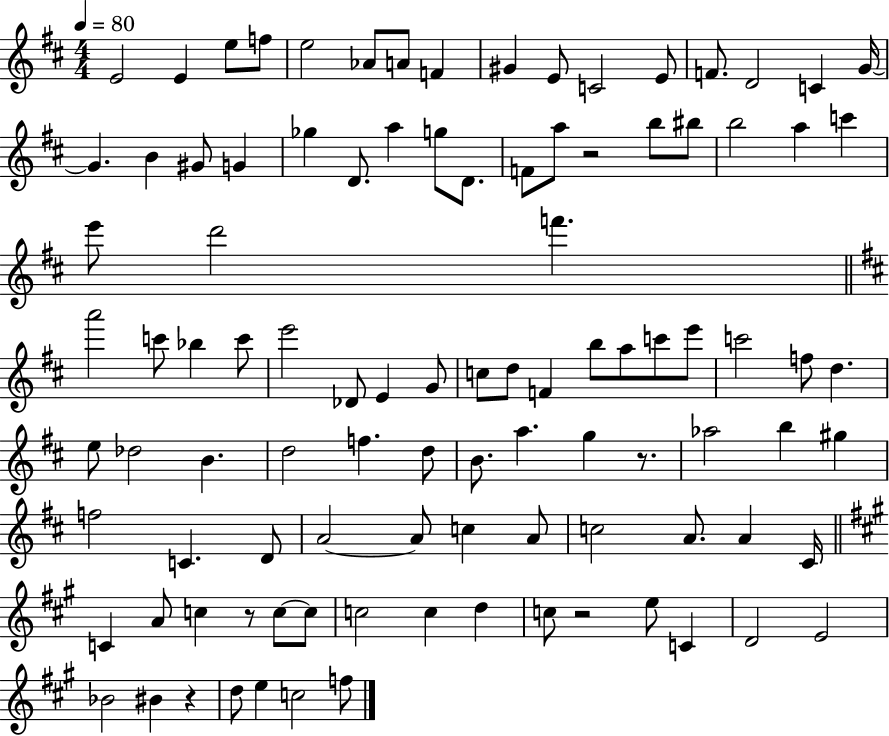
{
  \clef treble
  \numericTimeSignature
  \time 4/4
  \key d \major
  \tempo 4 = 80
  e'2 e'4 e''8 f''8 | e''2 aes'8 a'8 f'4 | gis'4 e'8 c'2 e'8 | f'8. d'2 c'4 g'16~ | \break g'4. b'4 gis'8 g'4 | ges''4 d'8. a''4 g''8 d'8. | f'8 a''8 r2 b''8 bis''8 | b''2 a''4 c'''4 | \break e'''8 d'''2 f'''4. | \bar "||" \break \key b \minor a'''2 c'''8 bes''4 c'''8 | e'''2 des'8 e'4 g'8 | c''8 d''8 f'4 b''8 a''8 c'''8 e'''8 | c'''2 f''8 d''4. | \break e''8 des''2 b'4. | d''2 f''4. d''8 | b'8. a''4. g''4 r8. | aes''2 b''4 gis''4 | \break f''2 c'4. d'8 | a'2~ a'8 c''4 a'8 | c''2 a'8. a'4 cis'16 | \bar "||" \break \key a \major c'4 a'8 c''4 r8 c''8~ c''8 | c''2 c''4 d''4 | c''8 r2 e''8 c'4 | d'2 e'2 | \break bes'2 bis'4 r4 | d''8 e''4 c''2 f''8 | \bar "|."
}